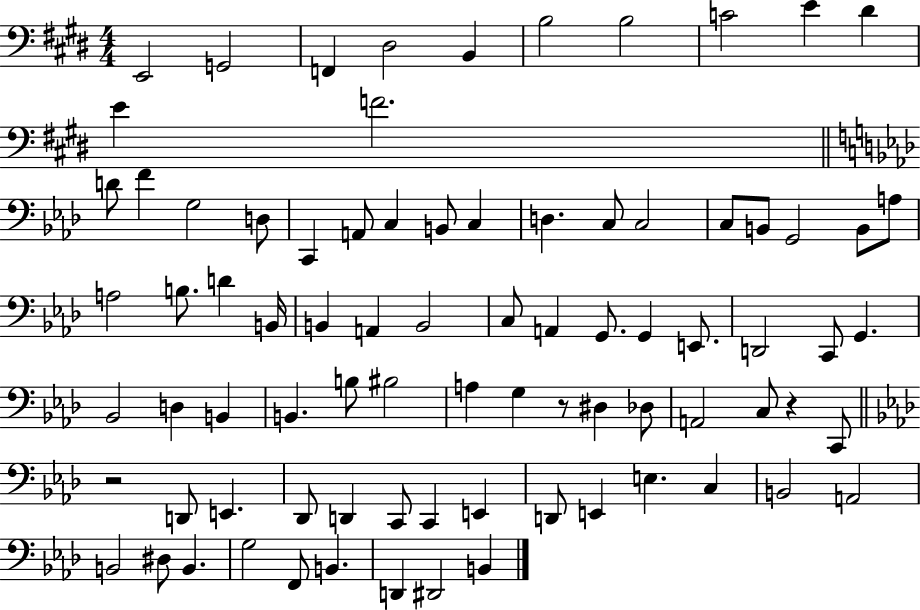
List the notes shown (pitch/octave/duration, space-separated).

E2/h G2/h F2/q D#3/h B2/q B3/h B3/h C4/h E4/q D#4/q E4/q F4/h. D4/e F4/q G3/h D3/e C2/q A2/e C3/q B2/e C3/q D3/q. C3/e C3/h C3/e B2/e G2/h B2/e A3/e A3/h B3/e. D4/q B2/s B2/q A2/q B2/h C3/e A2/q G2/e. G2/q E2/e. D2/h C2/e G2/q. Bb2/h D3/q B2/q B2/q. B3/e B#3/h A3/q G3/q R/e D#3/q Db3/e A2/h C3/e R/q C2/e R/h D2/e E2/q. Db2/e D2/q C2/e C2/q E2/q D2/e E2/q E3/q. C3/q B2/h A2/h B2/h D#3/e B2/q. G3/h F2/e B2/q. D2/q D#2/h B2/q